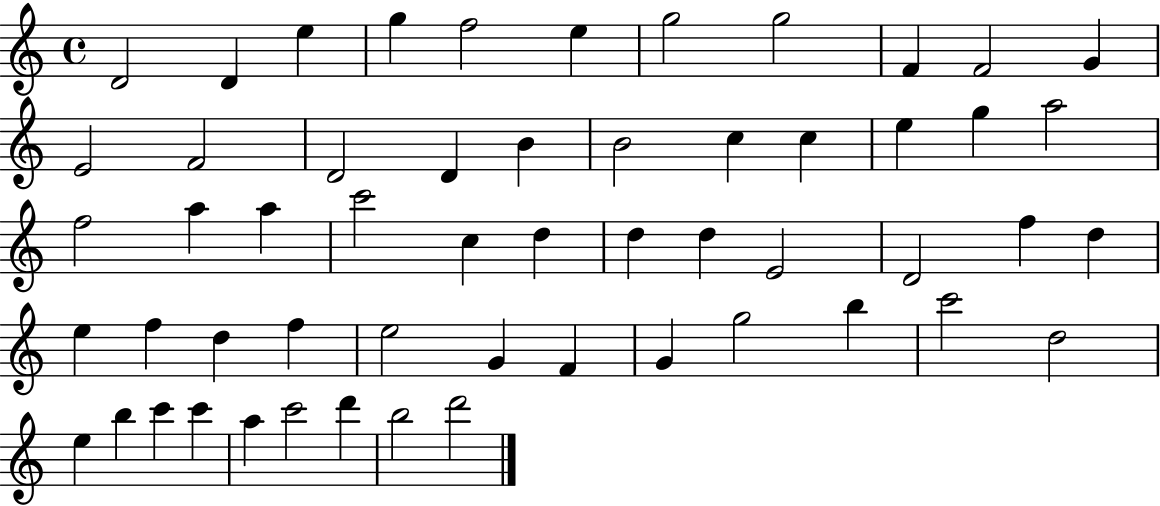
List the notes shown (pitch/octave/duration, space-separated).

D4/h D4/q E5/q G5/q F5/h E5/q G5/h G5/h F4/q F4/h G4/q E4/h F4/h D4/h D4/q B4/q B4/h C5/q C5/q E5/q G5/q A5/h F5/h A5/q A5/q C6/h C5/q D5/q D5/q D5/q E4/h D4/h F5/q D5/q E5/q F5/q D5/q F5/q E5/h G4/q F4/q G4/q G5/h B5/q C6/h D5/h E5/q B5/q C6/q C6/q A5/q C6/h D6/q B5/h D6/h